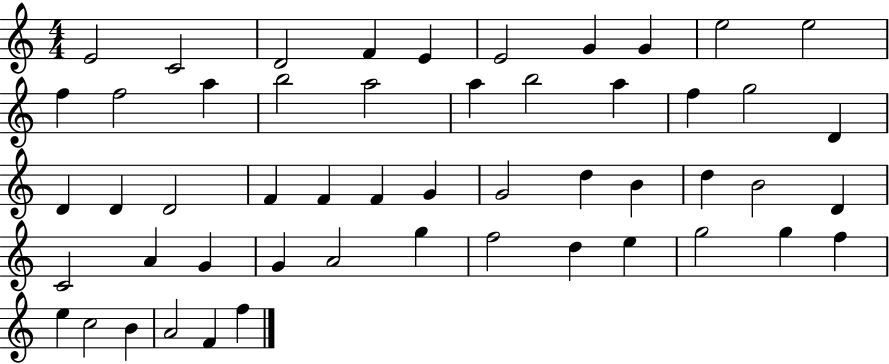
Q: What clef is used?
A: treble